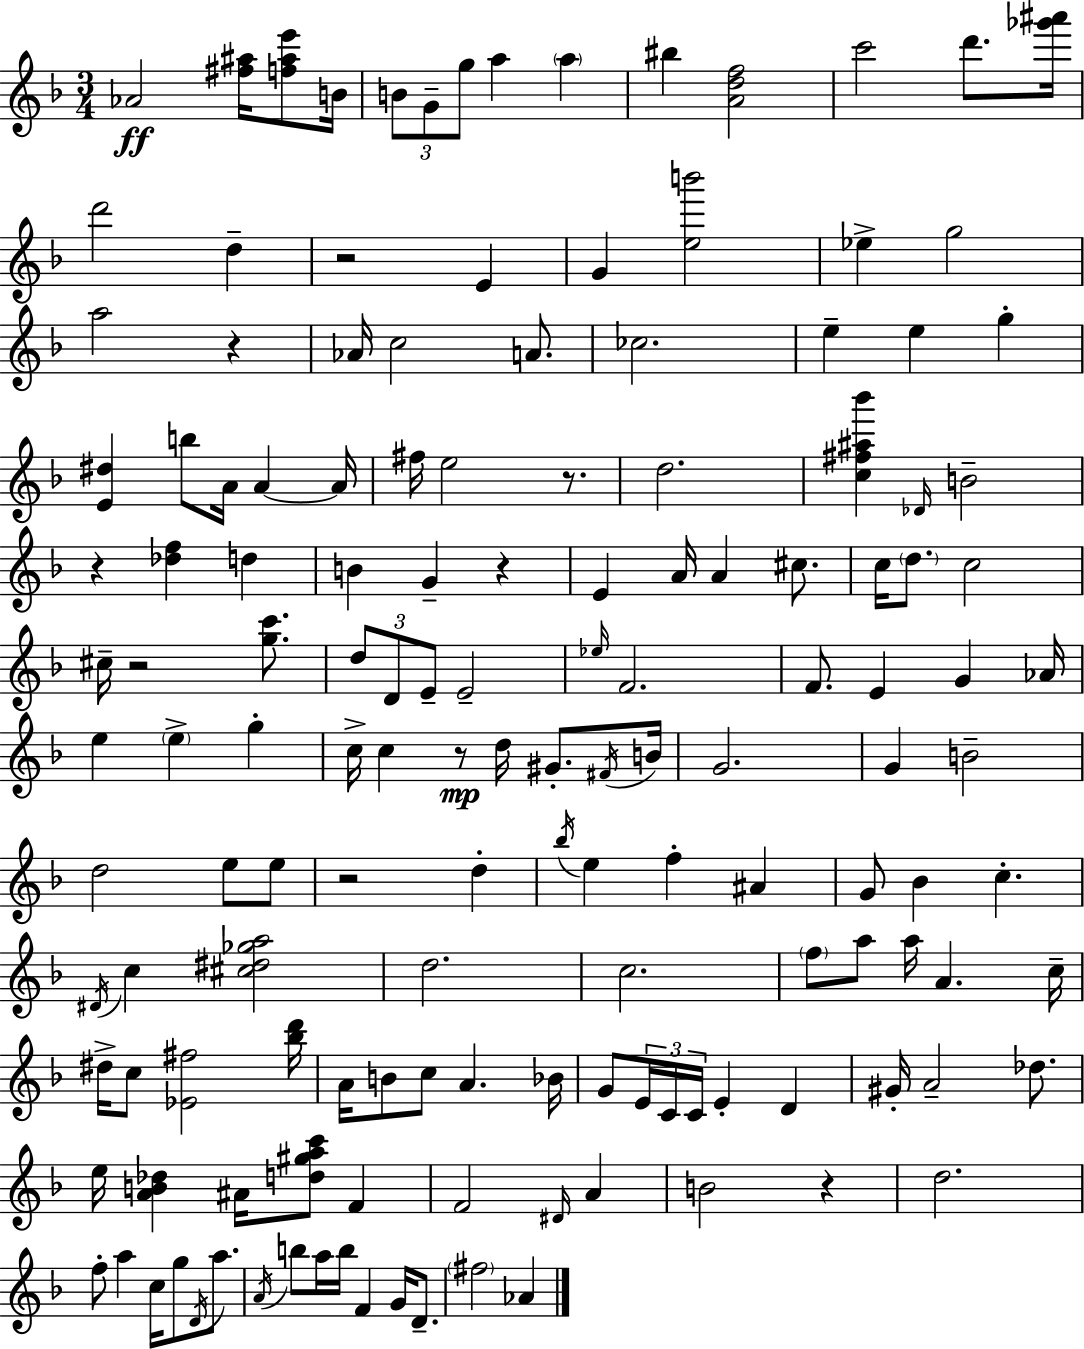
X:1
T:
M:3/4
L:1/8
K:Dm
!ff!_A4 [^f^a]/2 [=f^ae'] =B/2 | (3=B !tenuto!G g a2 a2 | ^b2 [Adf]4 | c'4 d'3/2 [_g'^a']/2 |
d'4 !tenuto!d2 | z4 E2 | G2 [e=b']4 | !accent!_e2 g4 |
a4 z2 | _A/2 c4 =A3/2 | _c6 | !tenuto!e2 e2 .g2 |
[E^d]2 =b A/2 A2- A/2 | ^f/2 e4 z3/2 | d6 | [c^f^ab']2 {_D/2} !tenuto!=B4 |
z2 [_df]2 =d2 | =B2 !tenuto!G2 z2 | E2 A/2 A2 ^c3/2 | c/2 d3/2 c4 |
!tenuto!^c/2 z4 [g=c']3/2 | (3d D !tenuto!E !tenuto!E4 | {_e/2} F6 | F3/2 E2 G2 _A/2 |
e2 !accent!e2 .g2 | !accent!c/2 c2 !mp!z d/2 .^G3/2 {/^F/2} =B/2 | G6 | G2 !tenuto!=B4 |
d4 e e | z4 .d2 | {/b/2} e2 .f2 ^A2 | G B2 .c3 |
{/^D/2} c2 [^c^d_ga]4 | d6 | c6 | f a a/2 A3 !tenuto!c/2 |
!accent!^d/2 c [_E^f]4 [b=d']/2 | A/2 =B c A3 _B/2 | G (3E/2 C/2 C/2 .E2 D2 | .^G/2 !tenuto!A4 _d3/2 |
e/2 [A=B_d]2 ^A/2 [=d^g=ac'] F2 | F4 {^D/2} A2 | =B4 z2 | d6 |
.f a2 c/2 g {/D/2} a3/2 | {/A/2} =b a/2 =b/2 F2 G/2 !tenuto!D3/2 | ^f4 _A2 |]